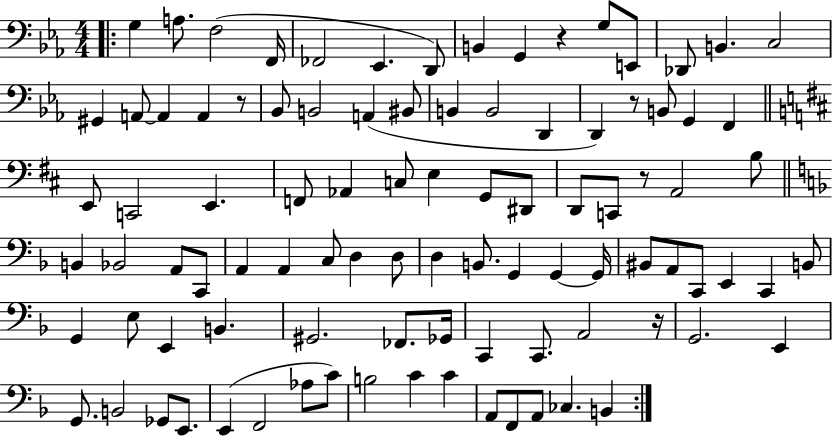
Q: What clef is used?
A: bass